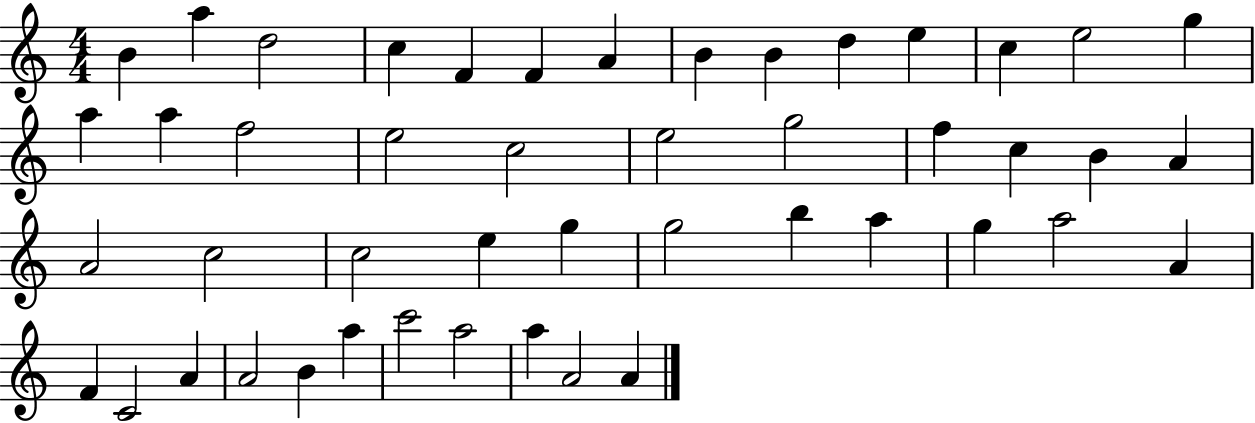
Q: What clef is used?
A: treble